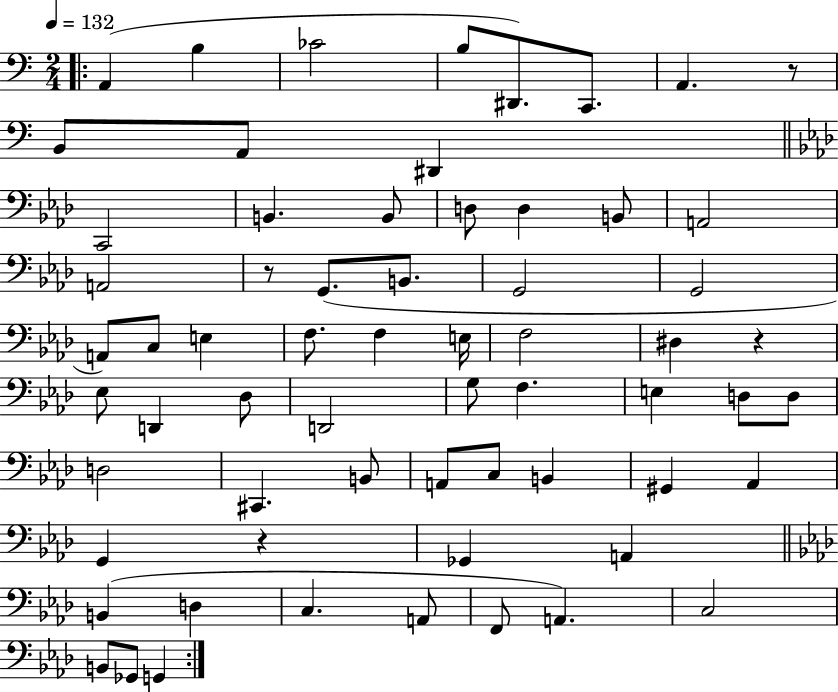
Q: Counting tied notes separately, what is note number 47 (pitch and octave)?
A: Ab2